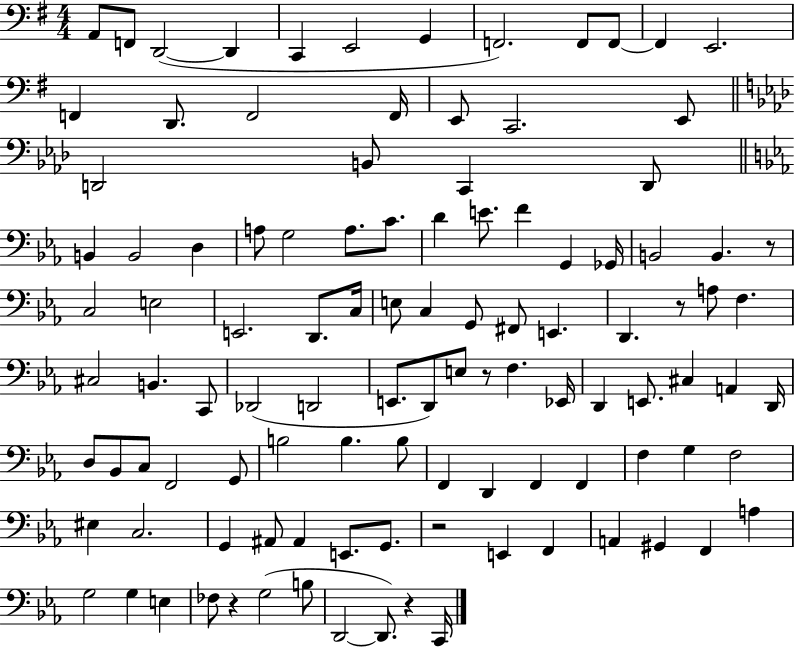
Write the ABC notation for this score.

X:1
T:
M:4/4
L:1/8
K:G clef=bass
A,, =F,, (D,,4- D,,2 | C,,2 E,,4 G,,2 | =F,,6) =F,, =F,,- | =F,,2 E,,6 |
=F,,2 D,,3/2 =F,,4 =F,,/2 | E,, C,,6 E,, ||
K:Ab clef=bass
=D,,4 =B,, C,,2 =D,, ||
K:Cm clef=bass
=B,,2 =B,,4 D,2 | =A, G,4 =A,3/2 C3/2 | D2 =E3/2 F2 G,,2 _G,,/2 | =B,,4 =B,,3 z |
C,4 =E,4 | =E,,6 D,,3/2 C,/2 | =E, C,2 G,, ^F,, =E,,3 | D,,3 z =A, F,3 |
^C,4 =B,,3 =C,, | (_D,,4 =D,,4 | =E,,3/2 D,,) =E, z F,3 _E,,/2 | D,,2 =E,,3/2 ^C,2 =A,,2 D,,/2 |
D, B,, C, F,,4 G,, | =B,4 =B,3 =B, | F,,2 D,,2 F,,2 F,,2 | F,2 G,2 F,4 |
^E,2 C,6 | G,,2 ^A,, ^A,,2 =E,,3/2 G,,3/2 | z4 =E,,2 F,,2 | =A,,2 ^G,,2 F,,2 =A,2 |
G,4 G,2 =E,2 | _F, z2 (G,4 =B, | D,,4- D,,3/2) z2 C,,/2 |]